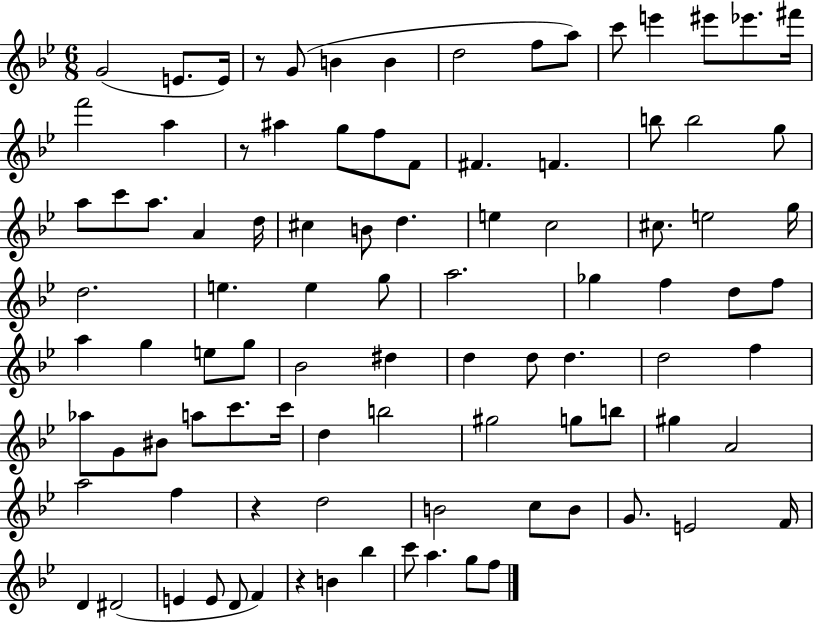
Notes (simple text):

G4/h E4/e. E4/s R/e G4/e B4/q B4/q D5/h F5/e A5/e C6/e E6/q E#6/e Eb6/e. F#6/s F6/h A5/q R/e A#5/q G5/e F5/e F4/e F#4/q. F4/q. B5/e B5/h G5/e A5/e C6/e A5/e. A4/q D5/s C#5/q B4/e D5/q. E5/q C5/h C#5/e. E5/h G5/s D5/h. E5/q. E5/q G5/e A5/h. Gb5/q F5/q D5/e F5/e A5/q G5/q E5/e G5/e Bb4/h D#5/q D5/q D5/e D5/q. D5/h F5/q Ab5/e G4/e B#4/e A5/e C6/e. C6/s D5/q B5/h G#5/h G5/e B5/e G#5/q A4/h A5/h F5/q R/q D5/h B4/h C5/e B4/e G4/e. E4/h F4/s D4/q D#4/h E4/q E4/e D4/e F4/q R/q B4/q Bb5/q C6/e A5/q. G5/e F5/e